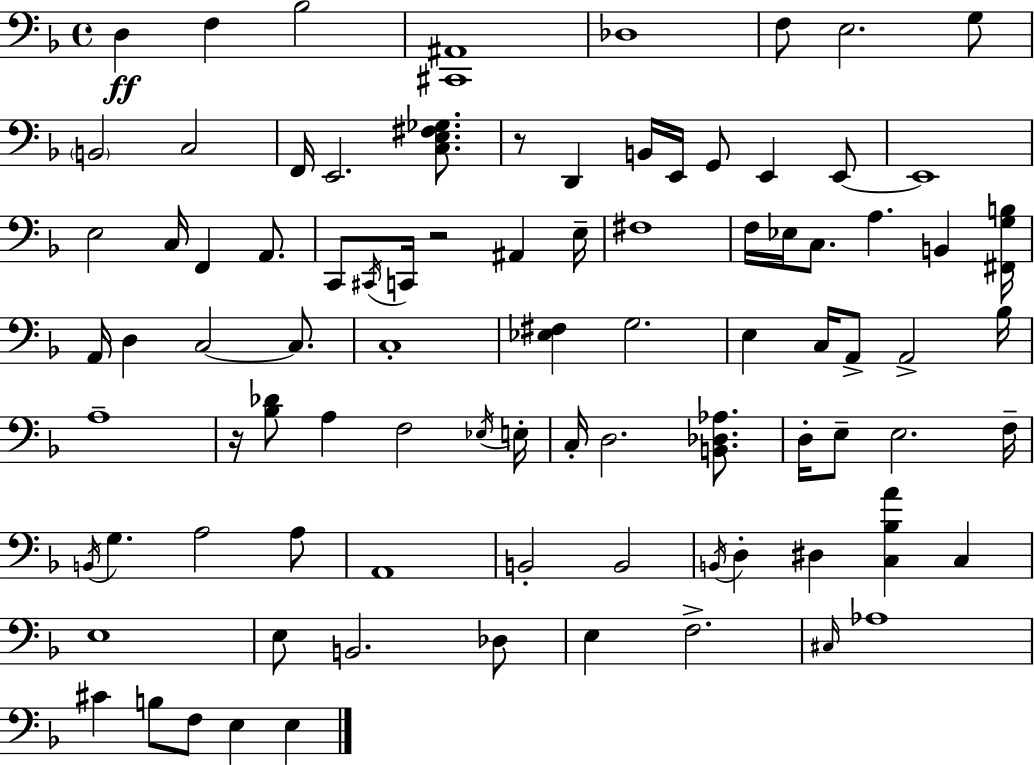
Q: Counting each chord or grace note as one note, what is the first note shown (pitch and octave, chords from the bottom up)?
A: D3